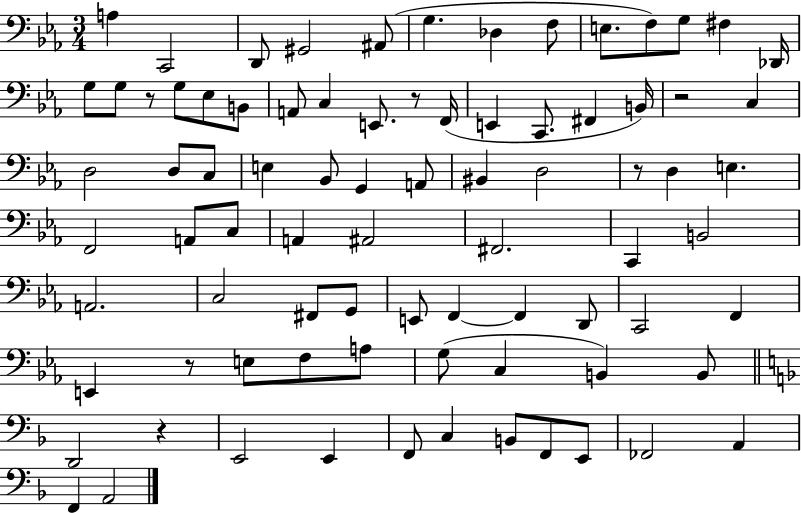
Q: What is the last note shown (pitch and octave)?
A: A2